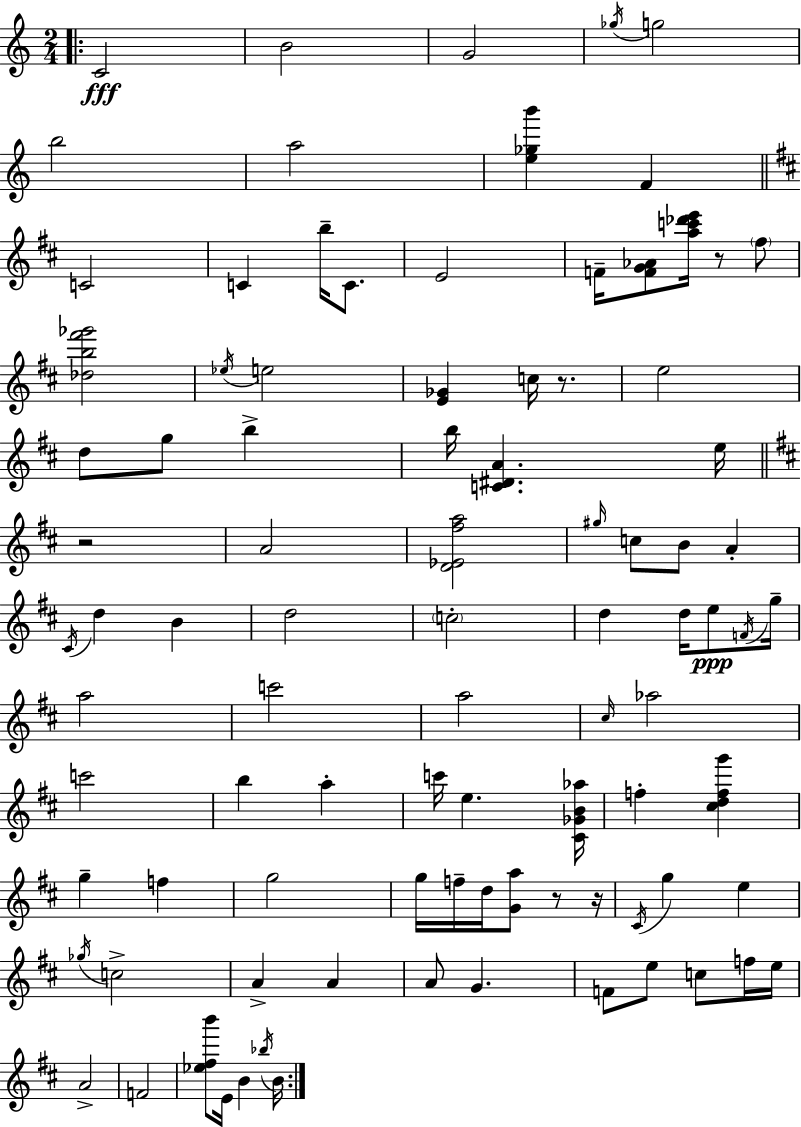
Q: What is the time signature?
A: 2/4